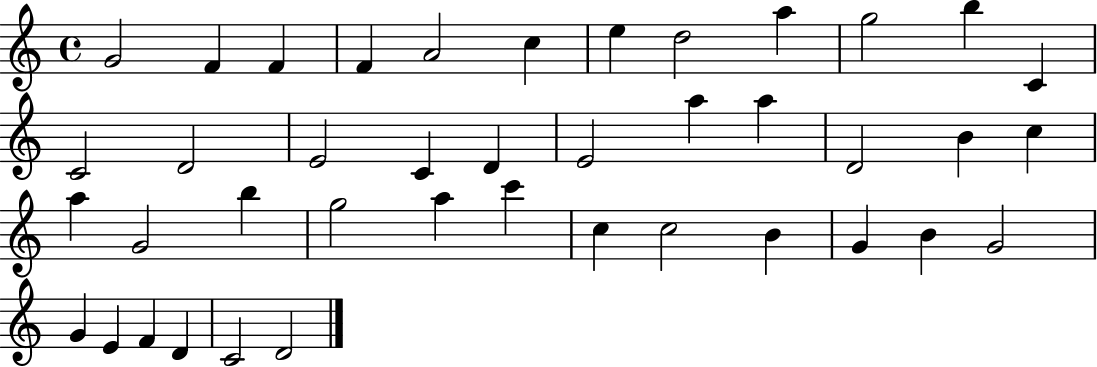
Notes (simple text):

G4/h F4/q F4/q F4/q A4/h C5/q E5/q D5/h A5/q G5/h B5/q C4/q C4/h D4/h E4/h C4/q D4/q E4/h A5/q A5/q D4/h B4/q C5/q A5/q G4/h B5/q G5/h A5/q C6/q C5/q C5/h B4/q G4/q B4/q G4/h G4/q E4/q F4/q D4/q C4/h D4/h